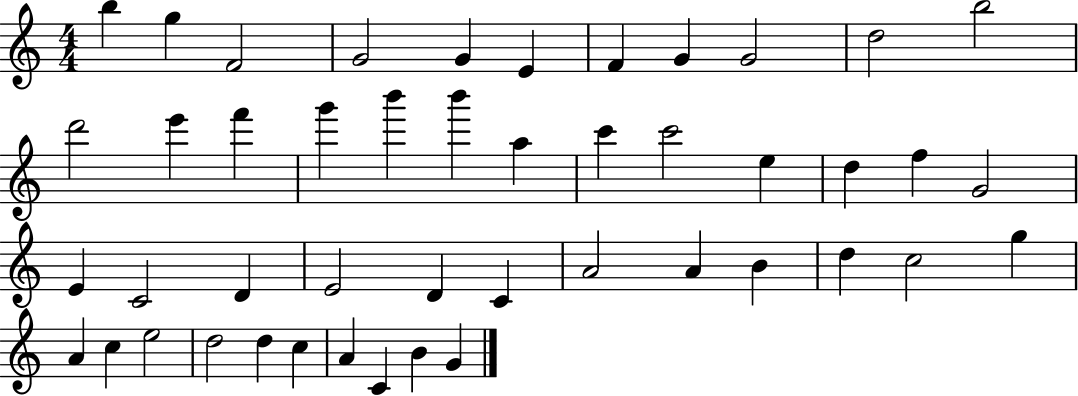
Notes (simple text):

B5/q G5/q F4/h G4/h G4/q E4/q F4/q G4/q G4/h D5/h B5/h D6/h E6/q F6/q G6/q B6/q B6/q A5/q C6/q C6/h E5/q D5/q F5/q G4/h E4/q C4/h D4/q E4/h D4/q C4/q A4/h A4/q B4/q D5/q C5/h G5/q A4/q C5/q E5/h D5/h D5/q C5/q A4/q C4/q B4/q G4/q